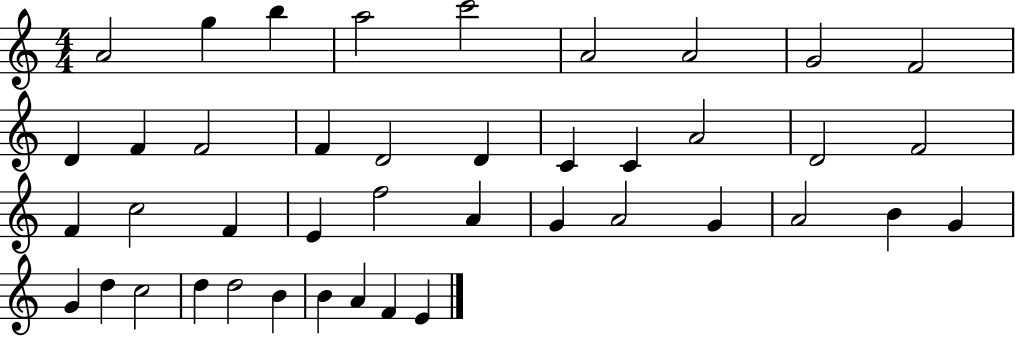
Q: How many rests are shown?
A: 0